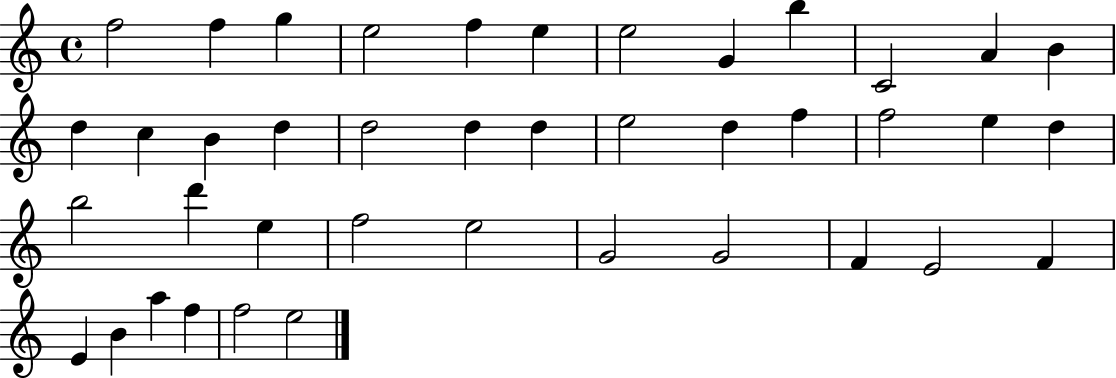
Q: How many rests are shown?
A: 0